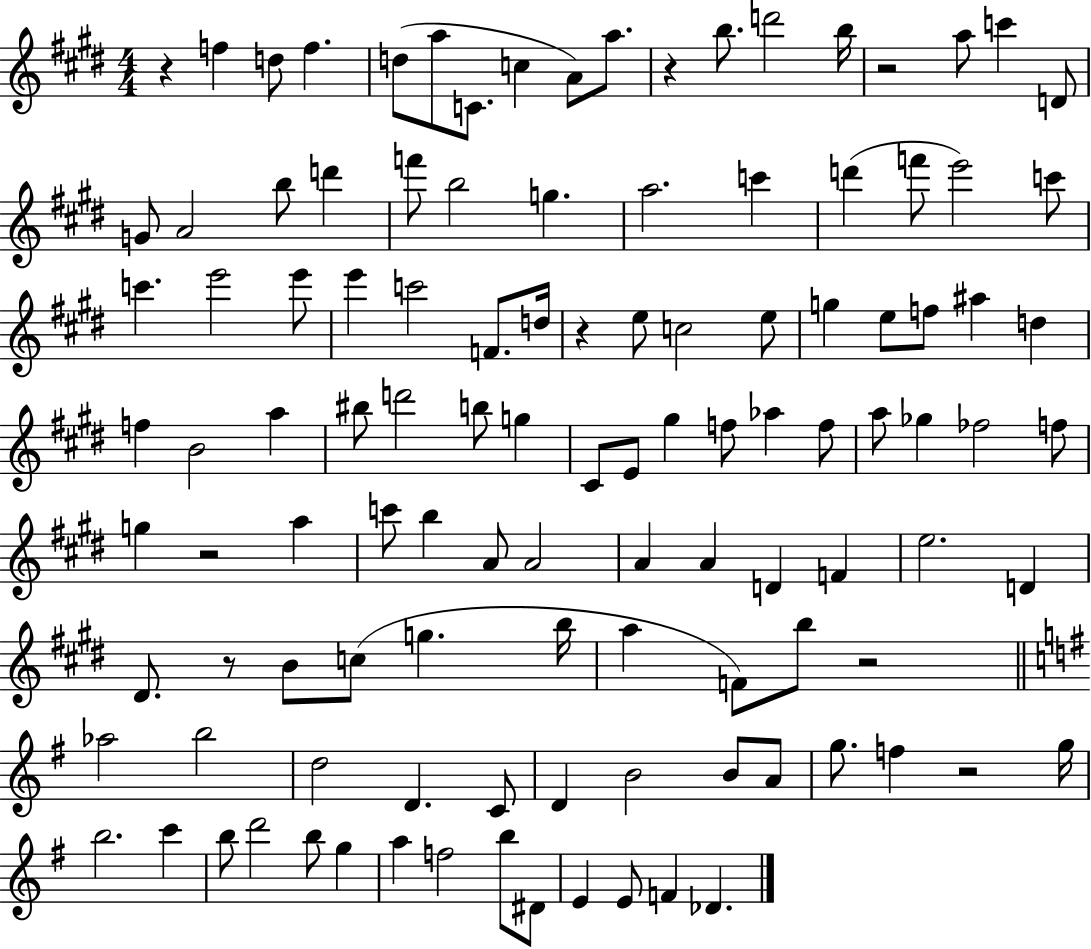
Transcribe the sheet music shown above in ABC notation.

X:1
T:
M:4/4
L:1/8
K:E
z2 =f2 =d =f3 | (=d a =C3/2 =c2 A) a3/2 | z2 b3/2 =d'4 b/2 | z4 a =c'2 =D |
=G A4 b =d'2 | =f' b4 =g3 | a6 =c'2 | (=d'2 =f' e'4) =c' |
=c'3 e'4 e' | e'2 =c'4 =F3/2 =d/2 | z2 e =c4 e | =g2 e =f ^a2 =d2 |
=f2 B4 a2 | ^b =d'4 =b =g2 | C E g2 =f _a2 =f | a _g2 _f4 =f |
=g2 z4 a2 | =c' b2 A A4 | A2 A2 =D2 =F2 | e6 =D2 |
D3/2 z B (=c =g3 b/2 | a2 =F) b z4 ||
K:G
_a4 b4 | d4 D3 C | D2 B4 B A | g3/2 =f2 z4 g/2 |
b6 c'2 | b d'4 b g2 | a2 =f4 b ^D | E2 E =F2 _D3 |]